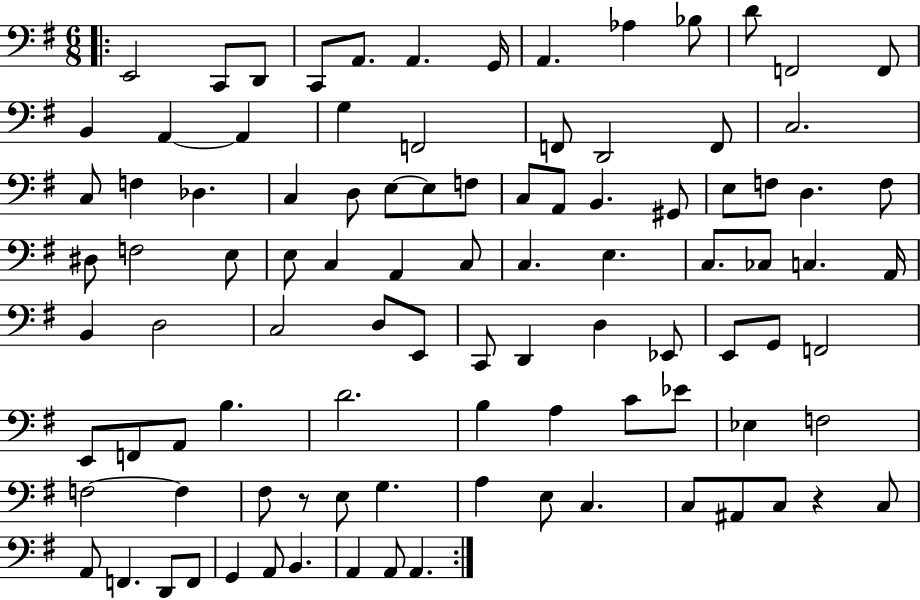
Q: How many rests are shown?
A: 2